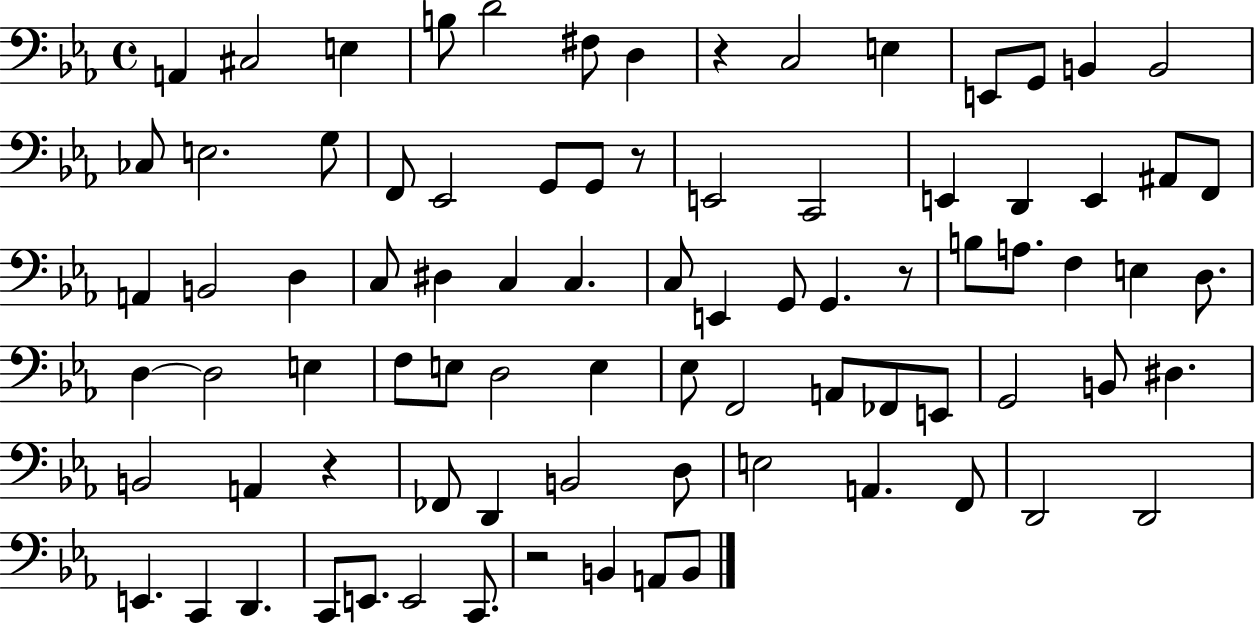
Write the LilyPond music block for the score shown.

{
  \clef bass
  \time 4/4
  \defaultTimeSignature
  \key ees \major
  a,4 cis2 e4 | b8 d'2 fis8 d4 | r4 c2 e4 | e,8 g,8 b,4 b,2 | \break ces8 e2. g8 | f,8 ees,2 g,8 g,8 r8 | e,2 c,2 | e,4 d,4 e,4 ais,8 f,8 | \break a,4 b,2 d4 | c8 dis4 c4 c4. | c8 e,4 g,8 g,4. r8 | b8 a8. f4 e4 d8. | \break d4~ d2 e4 | f8 e8 d2 e4 | ees8 f,2 a,8 fes,8 e,8 | g,2 b,8 dis4. | \break b,2 a,4 r4 | fes,8 d,4 b,2 d8 | e2 a,4. f,8 | d,2 d,2 | \break e,4. c,4 d,4. | c,8 e,8. e,2 c,8. | r2 b,4 a,8 b,8 | \bar "|."
}